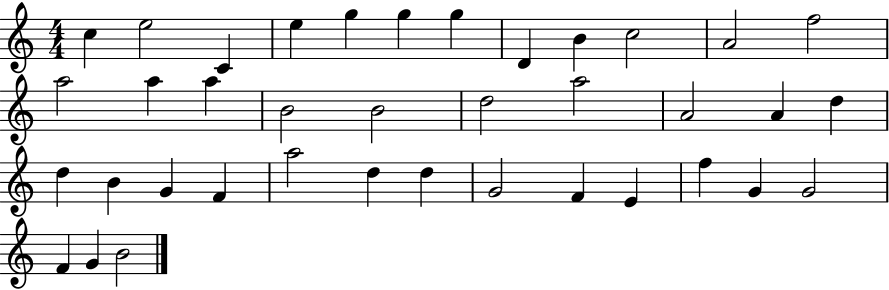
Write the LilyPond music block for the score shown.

{
  \clef treble
  \numericTimeSignature
  \time 4/4
  \key c \major
  c''4 e''2 c'4 | e''4 g''4 g''4 g''4 | d'4 b'4 c''2 | a'2 f''2 | \break a''2 a''4 a''4 | b'2 b'2 | d''2 a''2 | a'2 a'4 d''4 | \break d''4 b'4 g'4 f'4 | a''2 d''4 d''4 | g'2 f'4 e'4 | f''4 g'4 g'2 | \break f'4 g'4 b'2 | \bar "|."
}